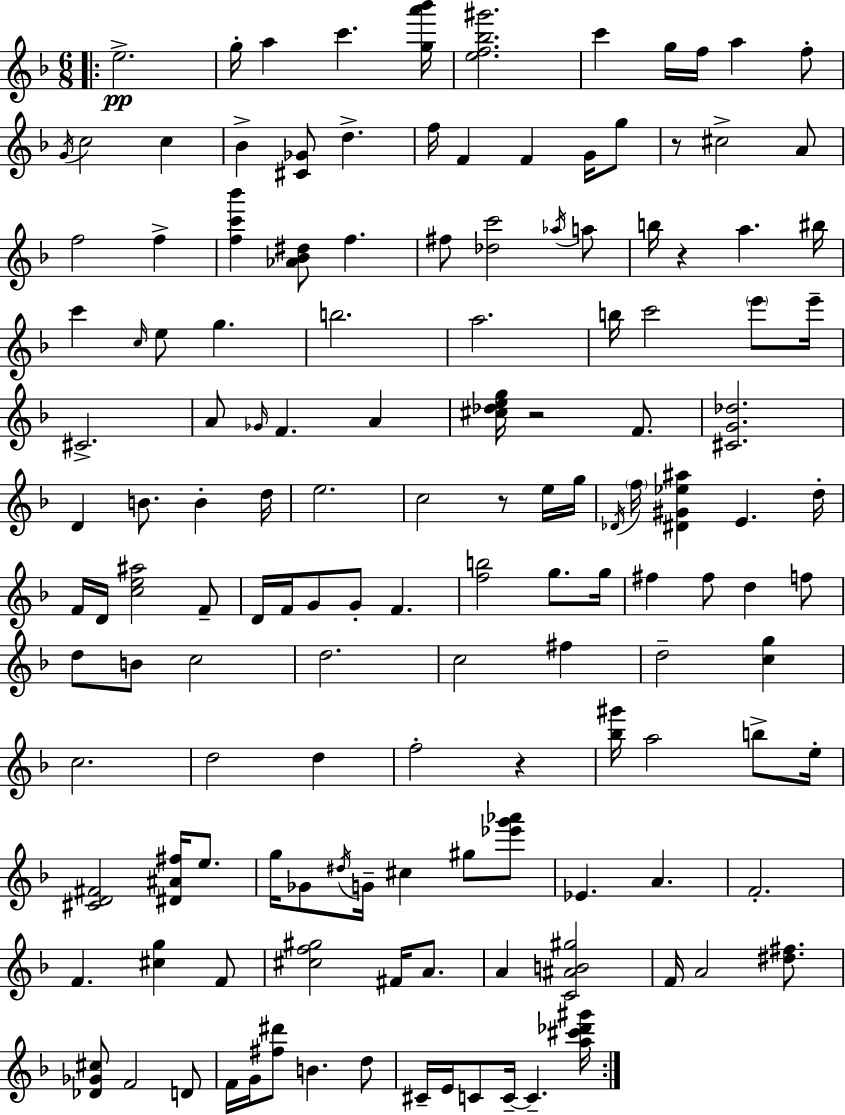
{
  \clef treble
  \numericTimeSignature
  \time 6/8
  \key f \major
  \repeat volta 2 { \bar ".|:" e''2.->\pp | g''16-. a''4 c'''4. <g'' a''' bes'''>16 | <e'' f'' bes'' gis'''>2. | c'''4 g''16 f''16 a''4 f''8-. | \break \acciaccatura { g'16 } c''2 c''4 | bes'4-> <cis' ges'>8 d''4.-> | f''16 f'4 f'4 g'16 g''8 | r8 cis''2-> a'8 | \break f''2 f''4-> | <f'' c''' bes'''>4 <aes' bes' dis''>8 f''4. | fis''8 <des'' c'''>2 \acciaccatura { aes''16 } a''8 | b''16 r4 a''4. bis''16 | \break c'''4 \grace { c''16 } e''8 g''4. | b''2. | a''2. | b''16 c'''2 \parenthesize e'''8 e'''16-- | \break cis'2.-> | a'8 \grace { ges'16 } f'4. a'4 | <cis'' des'' e'' g''>16 r2 f'8. | <cis' g' des''>2. | \break d'4 b'8. b'4-. d''16 | e''2. | c''2 r8 e''16 g''16 | \acciaccatura { des'16 } \parenthesize f''16 <dis' gis' ees'' ais''>4 e'4. d''16-. | \break f'16 d'16 <c'' e'' ais''>2 f'8-- | d'16 f'16 g'8 g'8-. f'4. | <f'' b''>2 g''8. g''16 | fis''4 fis''8 d''4 f''8 | \break d''8 b'8 c''2 | d''2. | c''2 fis''4 | d''2-- <c'' g''>4 | \break c''2. | d''2 d''4 | f''2-. r4 | <bes'' gis'''>16 a''2 b''8-> e''16-. | \break <cis' d' fis'>2 <dis' ais' fis''>16 e''8. | g''16 ges'8 \acciaccatura { dis''16 } g'16-- cis''4 gis''8 <ees''' g''' aes'''>8 | ees'4. a'4. | f'2.-. | \break f'4. <cis'' g''>4 f'8 | <cis'' f'' gis''>2 fis'16 a'8. | a'4 <c' ais' b' gis''>2 | f'16 a'2 <dis'' fis''>8. | \break <des' ges' cis''>8 f'2 d'8 | f'16 g'16 <fis'' dis'''>8 b'4. d''8 | cis'16-- e'16 c'8 c'16--~ c'4.-- <a'' cis''' des''' gis'''>16 | }
}